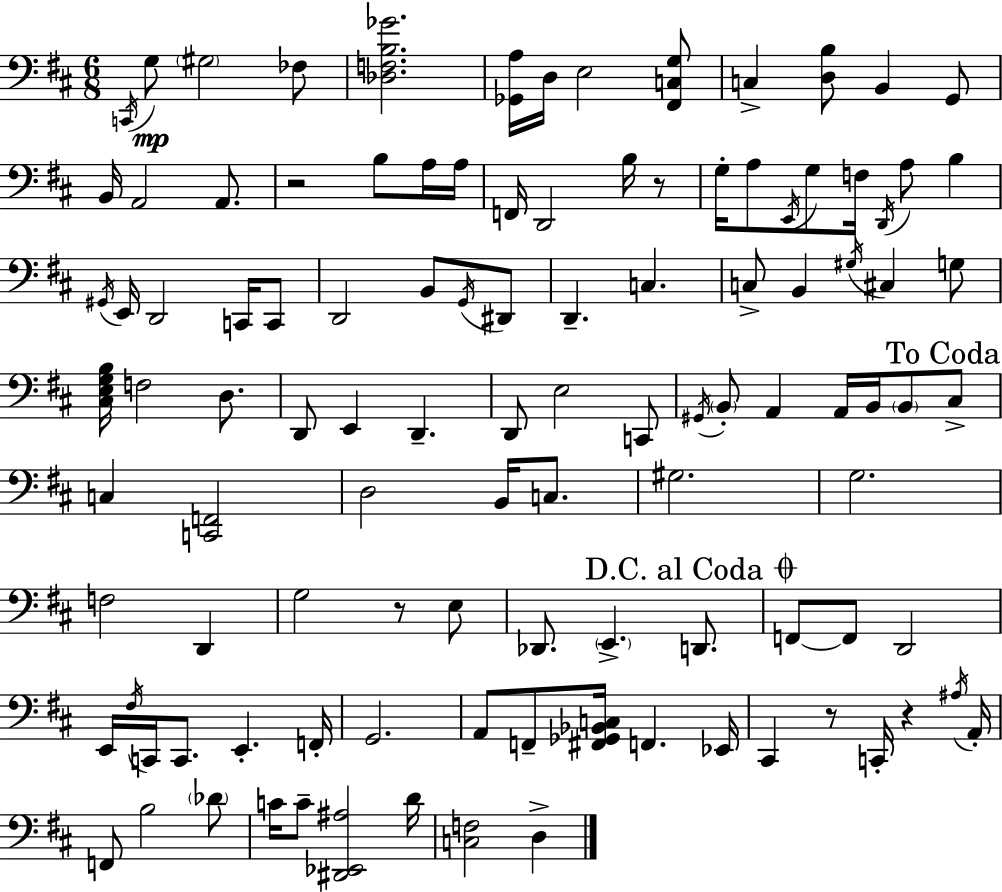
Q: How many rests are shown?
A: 5